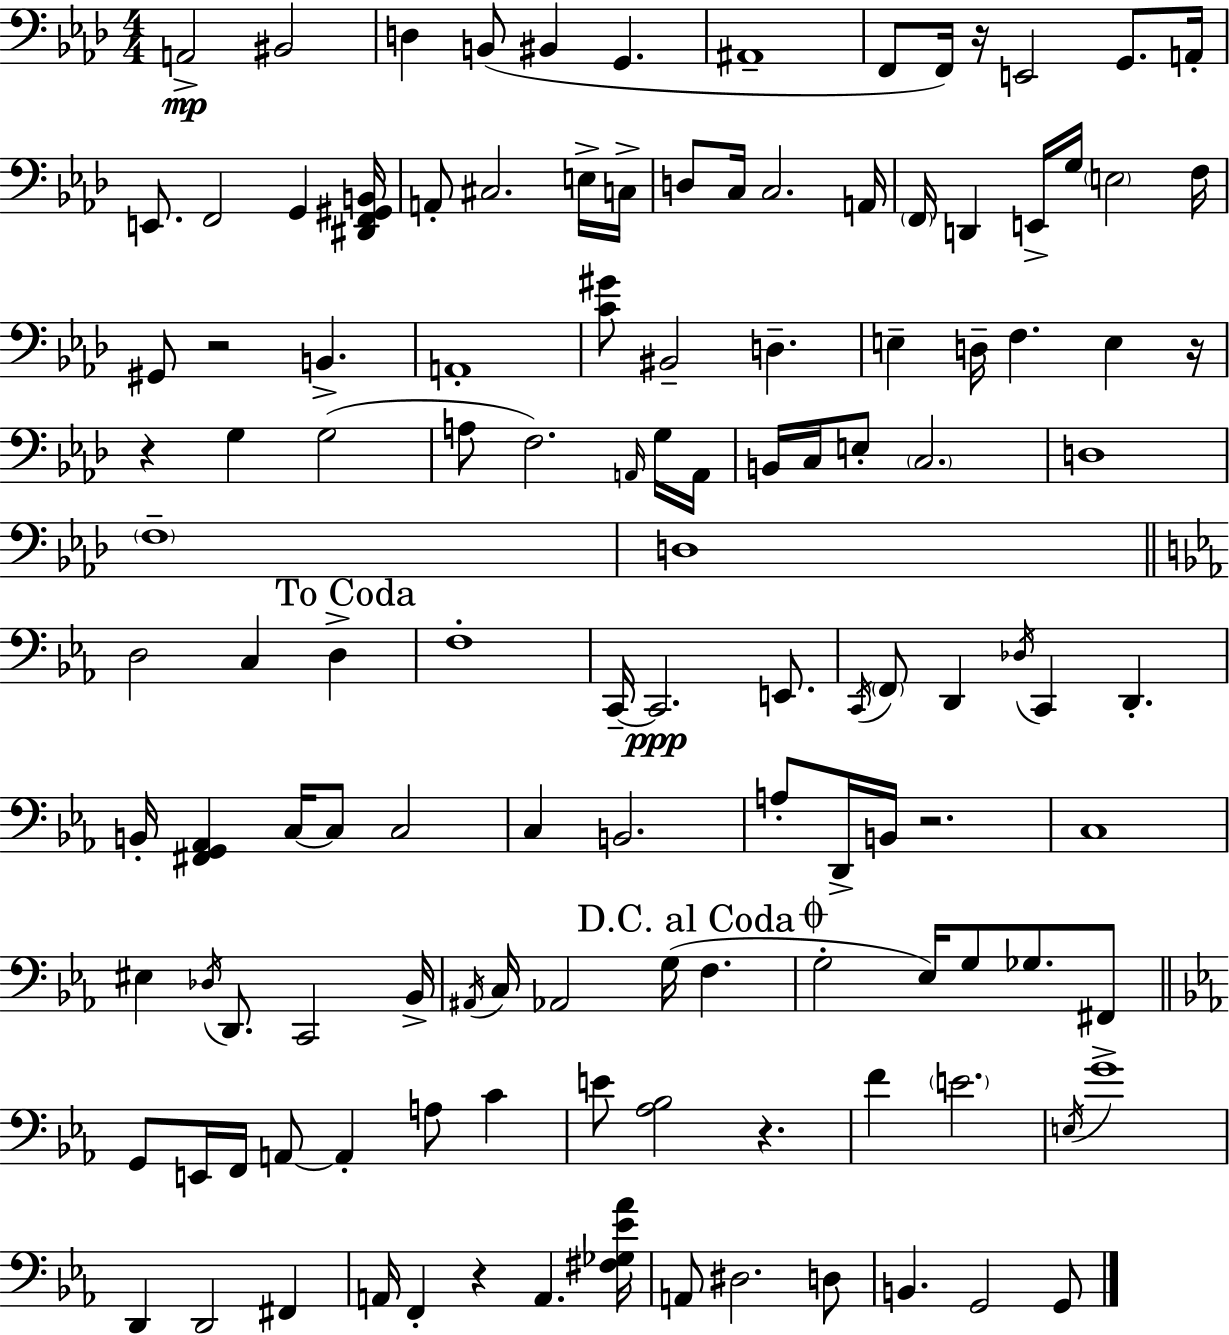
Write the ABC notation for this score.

X:1
T:
M:4/4
L:1/8
K:Fm clef=bass
!mp!!accent!=A,,4 ^B,,4 | =D,2 (=B,, ^B,,2 G,,3 | !tenuto!^A,,8 | F,, F,,/2) z/2 =E,,4 G,,3/2 .=A,,/2 |
=E,,3/2 F,,4 G,,2 [^D,,F,,^G,,=B,,]/2 | .=A,, ^C,6 !accent!=E,/2 !accent!=C,/2 | =D, C,/2 C,6 =A,,/2 | F,,/2 =D,,2 !accent!=E,,/2 G,/2 =E,4 F,/2 |
^G,, z4 !accent!=B,,3 | .=A,,8 | [C^G] !tenuto!^B,,4 !tenuto!=D,3 | !tenuto!=E,2 !tenuto!=D,/2 F,3 =E,2 z/2 |
z2 G,2 (G,4 | =A, F,6) {=A,,/2} G,/2 =A,,/2 | =B,,/2 C,/2 .=E, C,6 | =D,8 |
!tenuto!F,8 | =D,8 ||
K:Eb clef=bass
D,4 C,2 !accent!D,2 "^To Coda"| .F,8 | !tenuto!C,,/2- !ppp!C,,6 =E,,3/2 | {/C,,/2} F,, D,,2 {/_D,/2} C,,2 .=D,,3 |
.=B,,/2 [^F,,G,,A,,]2 C,/2- C, C,4 | C,2 =B,,6 | .=A, !accent!D,,/2 =B,,/2 z6 | C,8 |
^E,2 {/_D,/2} =D,,3/2 C,,4 !accent!B,,/2 | {/^A,,/2} C,/2 _A,,4 (G,/2 F,3 "^D.C. al Coda"| !coda!.G,4 E,/2) G, _G,3/2 ^F,, ||
K:Eb clef=bass
G,, =E,,/2 F,,/2 =A,,- .=A,,2 =A, C2 | =E [A,B,]4 z3 | F2 =E6 | {/=E,/2} !accent!G8 |
D,,2 D,,4 ^F,,2 | =A,,/2 .F,,2 z2 =A,,3 [^F,_G,E_A]/2 | =A,, ^D,6 =D, | =B,,3 G,,4 G,, |]